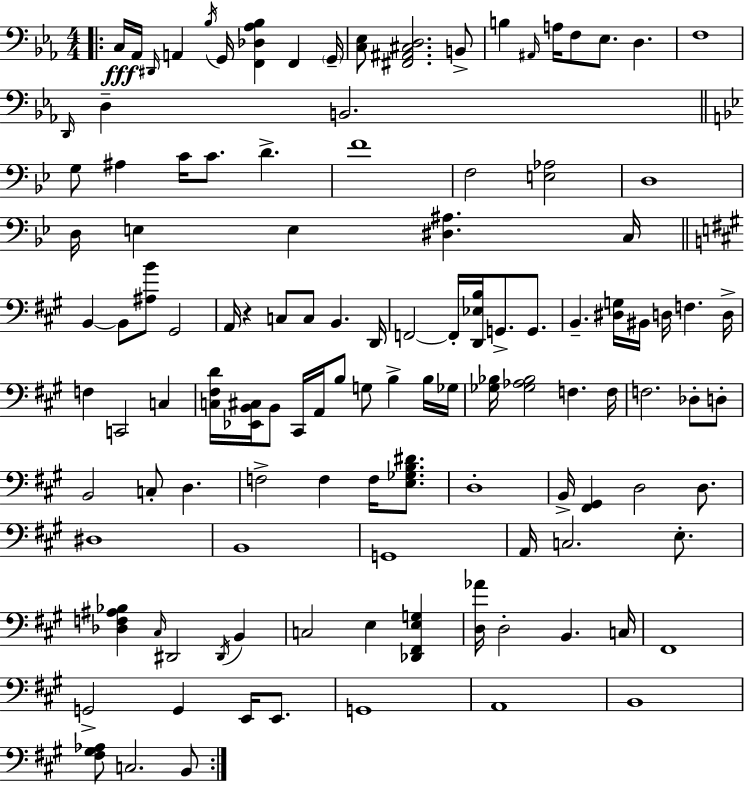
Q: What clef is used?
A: bass